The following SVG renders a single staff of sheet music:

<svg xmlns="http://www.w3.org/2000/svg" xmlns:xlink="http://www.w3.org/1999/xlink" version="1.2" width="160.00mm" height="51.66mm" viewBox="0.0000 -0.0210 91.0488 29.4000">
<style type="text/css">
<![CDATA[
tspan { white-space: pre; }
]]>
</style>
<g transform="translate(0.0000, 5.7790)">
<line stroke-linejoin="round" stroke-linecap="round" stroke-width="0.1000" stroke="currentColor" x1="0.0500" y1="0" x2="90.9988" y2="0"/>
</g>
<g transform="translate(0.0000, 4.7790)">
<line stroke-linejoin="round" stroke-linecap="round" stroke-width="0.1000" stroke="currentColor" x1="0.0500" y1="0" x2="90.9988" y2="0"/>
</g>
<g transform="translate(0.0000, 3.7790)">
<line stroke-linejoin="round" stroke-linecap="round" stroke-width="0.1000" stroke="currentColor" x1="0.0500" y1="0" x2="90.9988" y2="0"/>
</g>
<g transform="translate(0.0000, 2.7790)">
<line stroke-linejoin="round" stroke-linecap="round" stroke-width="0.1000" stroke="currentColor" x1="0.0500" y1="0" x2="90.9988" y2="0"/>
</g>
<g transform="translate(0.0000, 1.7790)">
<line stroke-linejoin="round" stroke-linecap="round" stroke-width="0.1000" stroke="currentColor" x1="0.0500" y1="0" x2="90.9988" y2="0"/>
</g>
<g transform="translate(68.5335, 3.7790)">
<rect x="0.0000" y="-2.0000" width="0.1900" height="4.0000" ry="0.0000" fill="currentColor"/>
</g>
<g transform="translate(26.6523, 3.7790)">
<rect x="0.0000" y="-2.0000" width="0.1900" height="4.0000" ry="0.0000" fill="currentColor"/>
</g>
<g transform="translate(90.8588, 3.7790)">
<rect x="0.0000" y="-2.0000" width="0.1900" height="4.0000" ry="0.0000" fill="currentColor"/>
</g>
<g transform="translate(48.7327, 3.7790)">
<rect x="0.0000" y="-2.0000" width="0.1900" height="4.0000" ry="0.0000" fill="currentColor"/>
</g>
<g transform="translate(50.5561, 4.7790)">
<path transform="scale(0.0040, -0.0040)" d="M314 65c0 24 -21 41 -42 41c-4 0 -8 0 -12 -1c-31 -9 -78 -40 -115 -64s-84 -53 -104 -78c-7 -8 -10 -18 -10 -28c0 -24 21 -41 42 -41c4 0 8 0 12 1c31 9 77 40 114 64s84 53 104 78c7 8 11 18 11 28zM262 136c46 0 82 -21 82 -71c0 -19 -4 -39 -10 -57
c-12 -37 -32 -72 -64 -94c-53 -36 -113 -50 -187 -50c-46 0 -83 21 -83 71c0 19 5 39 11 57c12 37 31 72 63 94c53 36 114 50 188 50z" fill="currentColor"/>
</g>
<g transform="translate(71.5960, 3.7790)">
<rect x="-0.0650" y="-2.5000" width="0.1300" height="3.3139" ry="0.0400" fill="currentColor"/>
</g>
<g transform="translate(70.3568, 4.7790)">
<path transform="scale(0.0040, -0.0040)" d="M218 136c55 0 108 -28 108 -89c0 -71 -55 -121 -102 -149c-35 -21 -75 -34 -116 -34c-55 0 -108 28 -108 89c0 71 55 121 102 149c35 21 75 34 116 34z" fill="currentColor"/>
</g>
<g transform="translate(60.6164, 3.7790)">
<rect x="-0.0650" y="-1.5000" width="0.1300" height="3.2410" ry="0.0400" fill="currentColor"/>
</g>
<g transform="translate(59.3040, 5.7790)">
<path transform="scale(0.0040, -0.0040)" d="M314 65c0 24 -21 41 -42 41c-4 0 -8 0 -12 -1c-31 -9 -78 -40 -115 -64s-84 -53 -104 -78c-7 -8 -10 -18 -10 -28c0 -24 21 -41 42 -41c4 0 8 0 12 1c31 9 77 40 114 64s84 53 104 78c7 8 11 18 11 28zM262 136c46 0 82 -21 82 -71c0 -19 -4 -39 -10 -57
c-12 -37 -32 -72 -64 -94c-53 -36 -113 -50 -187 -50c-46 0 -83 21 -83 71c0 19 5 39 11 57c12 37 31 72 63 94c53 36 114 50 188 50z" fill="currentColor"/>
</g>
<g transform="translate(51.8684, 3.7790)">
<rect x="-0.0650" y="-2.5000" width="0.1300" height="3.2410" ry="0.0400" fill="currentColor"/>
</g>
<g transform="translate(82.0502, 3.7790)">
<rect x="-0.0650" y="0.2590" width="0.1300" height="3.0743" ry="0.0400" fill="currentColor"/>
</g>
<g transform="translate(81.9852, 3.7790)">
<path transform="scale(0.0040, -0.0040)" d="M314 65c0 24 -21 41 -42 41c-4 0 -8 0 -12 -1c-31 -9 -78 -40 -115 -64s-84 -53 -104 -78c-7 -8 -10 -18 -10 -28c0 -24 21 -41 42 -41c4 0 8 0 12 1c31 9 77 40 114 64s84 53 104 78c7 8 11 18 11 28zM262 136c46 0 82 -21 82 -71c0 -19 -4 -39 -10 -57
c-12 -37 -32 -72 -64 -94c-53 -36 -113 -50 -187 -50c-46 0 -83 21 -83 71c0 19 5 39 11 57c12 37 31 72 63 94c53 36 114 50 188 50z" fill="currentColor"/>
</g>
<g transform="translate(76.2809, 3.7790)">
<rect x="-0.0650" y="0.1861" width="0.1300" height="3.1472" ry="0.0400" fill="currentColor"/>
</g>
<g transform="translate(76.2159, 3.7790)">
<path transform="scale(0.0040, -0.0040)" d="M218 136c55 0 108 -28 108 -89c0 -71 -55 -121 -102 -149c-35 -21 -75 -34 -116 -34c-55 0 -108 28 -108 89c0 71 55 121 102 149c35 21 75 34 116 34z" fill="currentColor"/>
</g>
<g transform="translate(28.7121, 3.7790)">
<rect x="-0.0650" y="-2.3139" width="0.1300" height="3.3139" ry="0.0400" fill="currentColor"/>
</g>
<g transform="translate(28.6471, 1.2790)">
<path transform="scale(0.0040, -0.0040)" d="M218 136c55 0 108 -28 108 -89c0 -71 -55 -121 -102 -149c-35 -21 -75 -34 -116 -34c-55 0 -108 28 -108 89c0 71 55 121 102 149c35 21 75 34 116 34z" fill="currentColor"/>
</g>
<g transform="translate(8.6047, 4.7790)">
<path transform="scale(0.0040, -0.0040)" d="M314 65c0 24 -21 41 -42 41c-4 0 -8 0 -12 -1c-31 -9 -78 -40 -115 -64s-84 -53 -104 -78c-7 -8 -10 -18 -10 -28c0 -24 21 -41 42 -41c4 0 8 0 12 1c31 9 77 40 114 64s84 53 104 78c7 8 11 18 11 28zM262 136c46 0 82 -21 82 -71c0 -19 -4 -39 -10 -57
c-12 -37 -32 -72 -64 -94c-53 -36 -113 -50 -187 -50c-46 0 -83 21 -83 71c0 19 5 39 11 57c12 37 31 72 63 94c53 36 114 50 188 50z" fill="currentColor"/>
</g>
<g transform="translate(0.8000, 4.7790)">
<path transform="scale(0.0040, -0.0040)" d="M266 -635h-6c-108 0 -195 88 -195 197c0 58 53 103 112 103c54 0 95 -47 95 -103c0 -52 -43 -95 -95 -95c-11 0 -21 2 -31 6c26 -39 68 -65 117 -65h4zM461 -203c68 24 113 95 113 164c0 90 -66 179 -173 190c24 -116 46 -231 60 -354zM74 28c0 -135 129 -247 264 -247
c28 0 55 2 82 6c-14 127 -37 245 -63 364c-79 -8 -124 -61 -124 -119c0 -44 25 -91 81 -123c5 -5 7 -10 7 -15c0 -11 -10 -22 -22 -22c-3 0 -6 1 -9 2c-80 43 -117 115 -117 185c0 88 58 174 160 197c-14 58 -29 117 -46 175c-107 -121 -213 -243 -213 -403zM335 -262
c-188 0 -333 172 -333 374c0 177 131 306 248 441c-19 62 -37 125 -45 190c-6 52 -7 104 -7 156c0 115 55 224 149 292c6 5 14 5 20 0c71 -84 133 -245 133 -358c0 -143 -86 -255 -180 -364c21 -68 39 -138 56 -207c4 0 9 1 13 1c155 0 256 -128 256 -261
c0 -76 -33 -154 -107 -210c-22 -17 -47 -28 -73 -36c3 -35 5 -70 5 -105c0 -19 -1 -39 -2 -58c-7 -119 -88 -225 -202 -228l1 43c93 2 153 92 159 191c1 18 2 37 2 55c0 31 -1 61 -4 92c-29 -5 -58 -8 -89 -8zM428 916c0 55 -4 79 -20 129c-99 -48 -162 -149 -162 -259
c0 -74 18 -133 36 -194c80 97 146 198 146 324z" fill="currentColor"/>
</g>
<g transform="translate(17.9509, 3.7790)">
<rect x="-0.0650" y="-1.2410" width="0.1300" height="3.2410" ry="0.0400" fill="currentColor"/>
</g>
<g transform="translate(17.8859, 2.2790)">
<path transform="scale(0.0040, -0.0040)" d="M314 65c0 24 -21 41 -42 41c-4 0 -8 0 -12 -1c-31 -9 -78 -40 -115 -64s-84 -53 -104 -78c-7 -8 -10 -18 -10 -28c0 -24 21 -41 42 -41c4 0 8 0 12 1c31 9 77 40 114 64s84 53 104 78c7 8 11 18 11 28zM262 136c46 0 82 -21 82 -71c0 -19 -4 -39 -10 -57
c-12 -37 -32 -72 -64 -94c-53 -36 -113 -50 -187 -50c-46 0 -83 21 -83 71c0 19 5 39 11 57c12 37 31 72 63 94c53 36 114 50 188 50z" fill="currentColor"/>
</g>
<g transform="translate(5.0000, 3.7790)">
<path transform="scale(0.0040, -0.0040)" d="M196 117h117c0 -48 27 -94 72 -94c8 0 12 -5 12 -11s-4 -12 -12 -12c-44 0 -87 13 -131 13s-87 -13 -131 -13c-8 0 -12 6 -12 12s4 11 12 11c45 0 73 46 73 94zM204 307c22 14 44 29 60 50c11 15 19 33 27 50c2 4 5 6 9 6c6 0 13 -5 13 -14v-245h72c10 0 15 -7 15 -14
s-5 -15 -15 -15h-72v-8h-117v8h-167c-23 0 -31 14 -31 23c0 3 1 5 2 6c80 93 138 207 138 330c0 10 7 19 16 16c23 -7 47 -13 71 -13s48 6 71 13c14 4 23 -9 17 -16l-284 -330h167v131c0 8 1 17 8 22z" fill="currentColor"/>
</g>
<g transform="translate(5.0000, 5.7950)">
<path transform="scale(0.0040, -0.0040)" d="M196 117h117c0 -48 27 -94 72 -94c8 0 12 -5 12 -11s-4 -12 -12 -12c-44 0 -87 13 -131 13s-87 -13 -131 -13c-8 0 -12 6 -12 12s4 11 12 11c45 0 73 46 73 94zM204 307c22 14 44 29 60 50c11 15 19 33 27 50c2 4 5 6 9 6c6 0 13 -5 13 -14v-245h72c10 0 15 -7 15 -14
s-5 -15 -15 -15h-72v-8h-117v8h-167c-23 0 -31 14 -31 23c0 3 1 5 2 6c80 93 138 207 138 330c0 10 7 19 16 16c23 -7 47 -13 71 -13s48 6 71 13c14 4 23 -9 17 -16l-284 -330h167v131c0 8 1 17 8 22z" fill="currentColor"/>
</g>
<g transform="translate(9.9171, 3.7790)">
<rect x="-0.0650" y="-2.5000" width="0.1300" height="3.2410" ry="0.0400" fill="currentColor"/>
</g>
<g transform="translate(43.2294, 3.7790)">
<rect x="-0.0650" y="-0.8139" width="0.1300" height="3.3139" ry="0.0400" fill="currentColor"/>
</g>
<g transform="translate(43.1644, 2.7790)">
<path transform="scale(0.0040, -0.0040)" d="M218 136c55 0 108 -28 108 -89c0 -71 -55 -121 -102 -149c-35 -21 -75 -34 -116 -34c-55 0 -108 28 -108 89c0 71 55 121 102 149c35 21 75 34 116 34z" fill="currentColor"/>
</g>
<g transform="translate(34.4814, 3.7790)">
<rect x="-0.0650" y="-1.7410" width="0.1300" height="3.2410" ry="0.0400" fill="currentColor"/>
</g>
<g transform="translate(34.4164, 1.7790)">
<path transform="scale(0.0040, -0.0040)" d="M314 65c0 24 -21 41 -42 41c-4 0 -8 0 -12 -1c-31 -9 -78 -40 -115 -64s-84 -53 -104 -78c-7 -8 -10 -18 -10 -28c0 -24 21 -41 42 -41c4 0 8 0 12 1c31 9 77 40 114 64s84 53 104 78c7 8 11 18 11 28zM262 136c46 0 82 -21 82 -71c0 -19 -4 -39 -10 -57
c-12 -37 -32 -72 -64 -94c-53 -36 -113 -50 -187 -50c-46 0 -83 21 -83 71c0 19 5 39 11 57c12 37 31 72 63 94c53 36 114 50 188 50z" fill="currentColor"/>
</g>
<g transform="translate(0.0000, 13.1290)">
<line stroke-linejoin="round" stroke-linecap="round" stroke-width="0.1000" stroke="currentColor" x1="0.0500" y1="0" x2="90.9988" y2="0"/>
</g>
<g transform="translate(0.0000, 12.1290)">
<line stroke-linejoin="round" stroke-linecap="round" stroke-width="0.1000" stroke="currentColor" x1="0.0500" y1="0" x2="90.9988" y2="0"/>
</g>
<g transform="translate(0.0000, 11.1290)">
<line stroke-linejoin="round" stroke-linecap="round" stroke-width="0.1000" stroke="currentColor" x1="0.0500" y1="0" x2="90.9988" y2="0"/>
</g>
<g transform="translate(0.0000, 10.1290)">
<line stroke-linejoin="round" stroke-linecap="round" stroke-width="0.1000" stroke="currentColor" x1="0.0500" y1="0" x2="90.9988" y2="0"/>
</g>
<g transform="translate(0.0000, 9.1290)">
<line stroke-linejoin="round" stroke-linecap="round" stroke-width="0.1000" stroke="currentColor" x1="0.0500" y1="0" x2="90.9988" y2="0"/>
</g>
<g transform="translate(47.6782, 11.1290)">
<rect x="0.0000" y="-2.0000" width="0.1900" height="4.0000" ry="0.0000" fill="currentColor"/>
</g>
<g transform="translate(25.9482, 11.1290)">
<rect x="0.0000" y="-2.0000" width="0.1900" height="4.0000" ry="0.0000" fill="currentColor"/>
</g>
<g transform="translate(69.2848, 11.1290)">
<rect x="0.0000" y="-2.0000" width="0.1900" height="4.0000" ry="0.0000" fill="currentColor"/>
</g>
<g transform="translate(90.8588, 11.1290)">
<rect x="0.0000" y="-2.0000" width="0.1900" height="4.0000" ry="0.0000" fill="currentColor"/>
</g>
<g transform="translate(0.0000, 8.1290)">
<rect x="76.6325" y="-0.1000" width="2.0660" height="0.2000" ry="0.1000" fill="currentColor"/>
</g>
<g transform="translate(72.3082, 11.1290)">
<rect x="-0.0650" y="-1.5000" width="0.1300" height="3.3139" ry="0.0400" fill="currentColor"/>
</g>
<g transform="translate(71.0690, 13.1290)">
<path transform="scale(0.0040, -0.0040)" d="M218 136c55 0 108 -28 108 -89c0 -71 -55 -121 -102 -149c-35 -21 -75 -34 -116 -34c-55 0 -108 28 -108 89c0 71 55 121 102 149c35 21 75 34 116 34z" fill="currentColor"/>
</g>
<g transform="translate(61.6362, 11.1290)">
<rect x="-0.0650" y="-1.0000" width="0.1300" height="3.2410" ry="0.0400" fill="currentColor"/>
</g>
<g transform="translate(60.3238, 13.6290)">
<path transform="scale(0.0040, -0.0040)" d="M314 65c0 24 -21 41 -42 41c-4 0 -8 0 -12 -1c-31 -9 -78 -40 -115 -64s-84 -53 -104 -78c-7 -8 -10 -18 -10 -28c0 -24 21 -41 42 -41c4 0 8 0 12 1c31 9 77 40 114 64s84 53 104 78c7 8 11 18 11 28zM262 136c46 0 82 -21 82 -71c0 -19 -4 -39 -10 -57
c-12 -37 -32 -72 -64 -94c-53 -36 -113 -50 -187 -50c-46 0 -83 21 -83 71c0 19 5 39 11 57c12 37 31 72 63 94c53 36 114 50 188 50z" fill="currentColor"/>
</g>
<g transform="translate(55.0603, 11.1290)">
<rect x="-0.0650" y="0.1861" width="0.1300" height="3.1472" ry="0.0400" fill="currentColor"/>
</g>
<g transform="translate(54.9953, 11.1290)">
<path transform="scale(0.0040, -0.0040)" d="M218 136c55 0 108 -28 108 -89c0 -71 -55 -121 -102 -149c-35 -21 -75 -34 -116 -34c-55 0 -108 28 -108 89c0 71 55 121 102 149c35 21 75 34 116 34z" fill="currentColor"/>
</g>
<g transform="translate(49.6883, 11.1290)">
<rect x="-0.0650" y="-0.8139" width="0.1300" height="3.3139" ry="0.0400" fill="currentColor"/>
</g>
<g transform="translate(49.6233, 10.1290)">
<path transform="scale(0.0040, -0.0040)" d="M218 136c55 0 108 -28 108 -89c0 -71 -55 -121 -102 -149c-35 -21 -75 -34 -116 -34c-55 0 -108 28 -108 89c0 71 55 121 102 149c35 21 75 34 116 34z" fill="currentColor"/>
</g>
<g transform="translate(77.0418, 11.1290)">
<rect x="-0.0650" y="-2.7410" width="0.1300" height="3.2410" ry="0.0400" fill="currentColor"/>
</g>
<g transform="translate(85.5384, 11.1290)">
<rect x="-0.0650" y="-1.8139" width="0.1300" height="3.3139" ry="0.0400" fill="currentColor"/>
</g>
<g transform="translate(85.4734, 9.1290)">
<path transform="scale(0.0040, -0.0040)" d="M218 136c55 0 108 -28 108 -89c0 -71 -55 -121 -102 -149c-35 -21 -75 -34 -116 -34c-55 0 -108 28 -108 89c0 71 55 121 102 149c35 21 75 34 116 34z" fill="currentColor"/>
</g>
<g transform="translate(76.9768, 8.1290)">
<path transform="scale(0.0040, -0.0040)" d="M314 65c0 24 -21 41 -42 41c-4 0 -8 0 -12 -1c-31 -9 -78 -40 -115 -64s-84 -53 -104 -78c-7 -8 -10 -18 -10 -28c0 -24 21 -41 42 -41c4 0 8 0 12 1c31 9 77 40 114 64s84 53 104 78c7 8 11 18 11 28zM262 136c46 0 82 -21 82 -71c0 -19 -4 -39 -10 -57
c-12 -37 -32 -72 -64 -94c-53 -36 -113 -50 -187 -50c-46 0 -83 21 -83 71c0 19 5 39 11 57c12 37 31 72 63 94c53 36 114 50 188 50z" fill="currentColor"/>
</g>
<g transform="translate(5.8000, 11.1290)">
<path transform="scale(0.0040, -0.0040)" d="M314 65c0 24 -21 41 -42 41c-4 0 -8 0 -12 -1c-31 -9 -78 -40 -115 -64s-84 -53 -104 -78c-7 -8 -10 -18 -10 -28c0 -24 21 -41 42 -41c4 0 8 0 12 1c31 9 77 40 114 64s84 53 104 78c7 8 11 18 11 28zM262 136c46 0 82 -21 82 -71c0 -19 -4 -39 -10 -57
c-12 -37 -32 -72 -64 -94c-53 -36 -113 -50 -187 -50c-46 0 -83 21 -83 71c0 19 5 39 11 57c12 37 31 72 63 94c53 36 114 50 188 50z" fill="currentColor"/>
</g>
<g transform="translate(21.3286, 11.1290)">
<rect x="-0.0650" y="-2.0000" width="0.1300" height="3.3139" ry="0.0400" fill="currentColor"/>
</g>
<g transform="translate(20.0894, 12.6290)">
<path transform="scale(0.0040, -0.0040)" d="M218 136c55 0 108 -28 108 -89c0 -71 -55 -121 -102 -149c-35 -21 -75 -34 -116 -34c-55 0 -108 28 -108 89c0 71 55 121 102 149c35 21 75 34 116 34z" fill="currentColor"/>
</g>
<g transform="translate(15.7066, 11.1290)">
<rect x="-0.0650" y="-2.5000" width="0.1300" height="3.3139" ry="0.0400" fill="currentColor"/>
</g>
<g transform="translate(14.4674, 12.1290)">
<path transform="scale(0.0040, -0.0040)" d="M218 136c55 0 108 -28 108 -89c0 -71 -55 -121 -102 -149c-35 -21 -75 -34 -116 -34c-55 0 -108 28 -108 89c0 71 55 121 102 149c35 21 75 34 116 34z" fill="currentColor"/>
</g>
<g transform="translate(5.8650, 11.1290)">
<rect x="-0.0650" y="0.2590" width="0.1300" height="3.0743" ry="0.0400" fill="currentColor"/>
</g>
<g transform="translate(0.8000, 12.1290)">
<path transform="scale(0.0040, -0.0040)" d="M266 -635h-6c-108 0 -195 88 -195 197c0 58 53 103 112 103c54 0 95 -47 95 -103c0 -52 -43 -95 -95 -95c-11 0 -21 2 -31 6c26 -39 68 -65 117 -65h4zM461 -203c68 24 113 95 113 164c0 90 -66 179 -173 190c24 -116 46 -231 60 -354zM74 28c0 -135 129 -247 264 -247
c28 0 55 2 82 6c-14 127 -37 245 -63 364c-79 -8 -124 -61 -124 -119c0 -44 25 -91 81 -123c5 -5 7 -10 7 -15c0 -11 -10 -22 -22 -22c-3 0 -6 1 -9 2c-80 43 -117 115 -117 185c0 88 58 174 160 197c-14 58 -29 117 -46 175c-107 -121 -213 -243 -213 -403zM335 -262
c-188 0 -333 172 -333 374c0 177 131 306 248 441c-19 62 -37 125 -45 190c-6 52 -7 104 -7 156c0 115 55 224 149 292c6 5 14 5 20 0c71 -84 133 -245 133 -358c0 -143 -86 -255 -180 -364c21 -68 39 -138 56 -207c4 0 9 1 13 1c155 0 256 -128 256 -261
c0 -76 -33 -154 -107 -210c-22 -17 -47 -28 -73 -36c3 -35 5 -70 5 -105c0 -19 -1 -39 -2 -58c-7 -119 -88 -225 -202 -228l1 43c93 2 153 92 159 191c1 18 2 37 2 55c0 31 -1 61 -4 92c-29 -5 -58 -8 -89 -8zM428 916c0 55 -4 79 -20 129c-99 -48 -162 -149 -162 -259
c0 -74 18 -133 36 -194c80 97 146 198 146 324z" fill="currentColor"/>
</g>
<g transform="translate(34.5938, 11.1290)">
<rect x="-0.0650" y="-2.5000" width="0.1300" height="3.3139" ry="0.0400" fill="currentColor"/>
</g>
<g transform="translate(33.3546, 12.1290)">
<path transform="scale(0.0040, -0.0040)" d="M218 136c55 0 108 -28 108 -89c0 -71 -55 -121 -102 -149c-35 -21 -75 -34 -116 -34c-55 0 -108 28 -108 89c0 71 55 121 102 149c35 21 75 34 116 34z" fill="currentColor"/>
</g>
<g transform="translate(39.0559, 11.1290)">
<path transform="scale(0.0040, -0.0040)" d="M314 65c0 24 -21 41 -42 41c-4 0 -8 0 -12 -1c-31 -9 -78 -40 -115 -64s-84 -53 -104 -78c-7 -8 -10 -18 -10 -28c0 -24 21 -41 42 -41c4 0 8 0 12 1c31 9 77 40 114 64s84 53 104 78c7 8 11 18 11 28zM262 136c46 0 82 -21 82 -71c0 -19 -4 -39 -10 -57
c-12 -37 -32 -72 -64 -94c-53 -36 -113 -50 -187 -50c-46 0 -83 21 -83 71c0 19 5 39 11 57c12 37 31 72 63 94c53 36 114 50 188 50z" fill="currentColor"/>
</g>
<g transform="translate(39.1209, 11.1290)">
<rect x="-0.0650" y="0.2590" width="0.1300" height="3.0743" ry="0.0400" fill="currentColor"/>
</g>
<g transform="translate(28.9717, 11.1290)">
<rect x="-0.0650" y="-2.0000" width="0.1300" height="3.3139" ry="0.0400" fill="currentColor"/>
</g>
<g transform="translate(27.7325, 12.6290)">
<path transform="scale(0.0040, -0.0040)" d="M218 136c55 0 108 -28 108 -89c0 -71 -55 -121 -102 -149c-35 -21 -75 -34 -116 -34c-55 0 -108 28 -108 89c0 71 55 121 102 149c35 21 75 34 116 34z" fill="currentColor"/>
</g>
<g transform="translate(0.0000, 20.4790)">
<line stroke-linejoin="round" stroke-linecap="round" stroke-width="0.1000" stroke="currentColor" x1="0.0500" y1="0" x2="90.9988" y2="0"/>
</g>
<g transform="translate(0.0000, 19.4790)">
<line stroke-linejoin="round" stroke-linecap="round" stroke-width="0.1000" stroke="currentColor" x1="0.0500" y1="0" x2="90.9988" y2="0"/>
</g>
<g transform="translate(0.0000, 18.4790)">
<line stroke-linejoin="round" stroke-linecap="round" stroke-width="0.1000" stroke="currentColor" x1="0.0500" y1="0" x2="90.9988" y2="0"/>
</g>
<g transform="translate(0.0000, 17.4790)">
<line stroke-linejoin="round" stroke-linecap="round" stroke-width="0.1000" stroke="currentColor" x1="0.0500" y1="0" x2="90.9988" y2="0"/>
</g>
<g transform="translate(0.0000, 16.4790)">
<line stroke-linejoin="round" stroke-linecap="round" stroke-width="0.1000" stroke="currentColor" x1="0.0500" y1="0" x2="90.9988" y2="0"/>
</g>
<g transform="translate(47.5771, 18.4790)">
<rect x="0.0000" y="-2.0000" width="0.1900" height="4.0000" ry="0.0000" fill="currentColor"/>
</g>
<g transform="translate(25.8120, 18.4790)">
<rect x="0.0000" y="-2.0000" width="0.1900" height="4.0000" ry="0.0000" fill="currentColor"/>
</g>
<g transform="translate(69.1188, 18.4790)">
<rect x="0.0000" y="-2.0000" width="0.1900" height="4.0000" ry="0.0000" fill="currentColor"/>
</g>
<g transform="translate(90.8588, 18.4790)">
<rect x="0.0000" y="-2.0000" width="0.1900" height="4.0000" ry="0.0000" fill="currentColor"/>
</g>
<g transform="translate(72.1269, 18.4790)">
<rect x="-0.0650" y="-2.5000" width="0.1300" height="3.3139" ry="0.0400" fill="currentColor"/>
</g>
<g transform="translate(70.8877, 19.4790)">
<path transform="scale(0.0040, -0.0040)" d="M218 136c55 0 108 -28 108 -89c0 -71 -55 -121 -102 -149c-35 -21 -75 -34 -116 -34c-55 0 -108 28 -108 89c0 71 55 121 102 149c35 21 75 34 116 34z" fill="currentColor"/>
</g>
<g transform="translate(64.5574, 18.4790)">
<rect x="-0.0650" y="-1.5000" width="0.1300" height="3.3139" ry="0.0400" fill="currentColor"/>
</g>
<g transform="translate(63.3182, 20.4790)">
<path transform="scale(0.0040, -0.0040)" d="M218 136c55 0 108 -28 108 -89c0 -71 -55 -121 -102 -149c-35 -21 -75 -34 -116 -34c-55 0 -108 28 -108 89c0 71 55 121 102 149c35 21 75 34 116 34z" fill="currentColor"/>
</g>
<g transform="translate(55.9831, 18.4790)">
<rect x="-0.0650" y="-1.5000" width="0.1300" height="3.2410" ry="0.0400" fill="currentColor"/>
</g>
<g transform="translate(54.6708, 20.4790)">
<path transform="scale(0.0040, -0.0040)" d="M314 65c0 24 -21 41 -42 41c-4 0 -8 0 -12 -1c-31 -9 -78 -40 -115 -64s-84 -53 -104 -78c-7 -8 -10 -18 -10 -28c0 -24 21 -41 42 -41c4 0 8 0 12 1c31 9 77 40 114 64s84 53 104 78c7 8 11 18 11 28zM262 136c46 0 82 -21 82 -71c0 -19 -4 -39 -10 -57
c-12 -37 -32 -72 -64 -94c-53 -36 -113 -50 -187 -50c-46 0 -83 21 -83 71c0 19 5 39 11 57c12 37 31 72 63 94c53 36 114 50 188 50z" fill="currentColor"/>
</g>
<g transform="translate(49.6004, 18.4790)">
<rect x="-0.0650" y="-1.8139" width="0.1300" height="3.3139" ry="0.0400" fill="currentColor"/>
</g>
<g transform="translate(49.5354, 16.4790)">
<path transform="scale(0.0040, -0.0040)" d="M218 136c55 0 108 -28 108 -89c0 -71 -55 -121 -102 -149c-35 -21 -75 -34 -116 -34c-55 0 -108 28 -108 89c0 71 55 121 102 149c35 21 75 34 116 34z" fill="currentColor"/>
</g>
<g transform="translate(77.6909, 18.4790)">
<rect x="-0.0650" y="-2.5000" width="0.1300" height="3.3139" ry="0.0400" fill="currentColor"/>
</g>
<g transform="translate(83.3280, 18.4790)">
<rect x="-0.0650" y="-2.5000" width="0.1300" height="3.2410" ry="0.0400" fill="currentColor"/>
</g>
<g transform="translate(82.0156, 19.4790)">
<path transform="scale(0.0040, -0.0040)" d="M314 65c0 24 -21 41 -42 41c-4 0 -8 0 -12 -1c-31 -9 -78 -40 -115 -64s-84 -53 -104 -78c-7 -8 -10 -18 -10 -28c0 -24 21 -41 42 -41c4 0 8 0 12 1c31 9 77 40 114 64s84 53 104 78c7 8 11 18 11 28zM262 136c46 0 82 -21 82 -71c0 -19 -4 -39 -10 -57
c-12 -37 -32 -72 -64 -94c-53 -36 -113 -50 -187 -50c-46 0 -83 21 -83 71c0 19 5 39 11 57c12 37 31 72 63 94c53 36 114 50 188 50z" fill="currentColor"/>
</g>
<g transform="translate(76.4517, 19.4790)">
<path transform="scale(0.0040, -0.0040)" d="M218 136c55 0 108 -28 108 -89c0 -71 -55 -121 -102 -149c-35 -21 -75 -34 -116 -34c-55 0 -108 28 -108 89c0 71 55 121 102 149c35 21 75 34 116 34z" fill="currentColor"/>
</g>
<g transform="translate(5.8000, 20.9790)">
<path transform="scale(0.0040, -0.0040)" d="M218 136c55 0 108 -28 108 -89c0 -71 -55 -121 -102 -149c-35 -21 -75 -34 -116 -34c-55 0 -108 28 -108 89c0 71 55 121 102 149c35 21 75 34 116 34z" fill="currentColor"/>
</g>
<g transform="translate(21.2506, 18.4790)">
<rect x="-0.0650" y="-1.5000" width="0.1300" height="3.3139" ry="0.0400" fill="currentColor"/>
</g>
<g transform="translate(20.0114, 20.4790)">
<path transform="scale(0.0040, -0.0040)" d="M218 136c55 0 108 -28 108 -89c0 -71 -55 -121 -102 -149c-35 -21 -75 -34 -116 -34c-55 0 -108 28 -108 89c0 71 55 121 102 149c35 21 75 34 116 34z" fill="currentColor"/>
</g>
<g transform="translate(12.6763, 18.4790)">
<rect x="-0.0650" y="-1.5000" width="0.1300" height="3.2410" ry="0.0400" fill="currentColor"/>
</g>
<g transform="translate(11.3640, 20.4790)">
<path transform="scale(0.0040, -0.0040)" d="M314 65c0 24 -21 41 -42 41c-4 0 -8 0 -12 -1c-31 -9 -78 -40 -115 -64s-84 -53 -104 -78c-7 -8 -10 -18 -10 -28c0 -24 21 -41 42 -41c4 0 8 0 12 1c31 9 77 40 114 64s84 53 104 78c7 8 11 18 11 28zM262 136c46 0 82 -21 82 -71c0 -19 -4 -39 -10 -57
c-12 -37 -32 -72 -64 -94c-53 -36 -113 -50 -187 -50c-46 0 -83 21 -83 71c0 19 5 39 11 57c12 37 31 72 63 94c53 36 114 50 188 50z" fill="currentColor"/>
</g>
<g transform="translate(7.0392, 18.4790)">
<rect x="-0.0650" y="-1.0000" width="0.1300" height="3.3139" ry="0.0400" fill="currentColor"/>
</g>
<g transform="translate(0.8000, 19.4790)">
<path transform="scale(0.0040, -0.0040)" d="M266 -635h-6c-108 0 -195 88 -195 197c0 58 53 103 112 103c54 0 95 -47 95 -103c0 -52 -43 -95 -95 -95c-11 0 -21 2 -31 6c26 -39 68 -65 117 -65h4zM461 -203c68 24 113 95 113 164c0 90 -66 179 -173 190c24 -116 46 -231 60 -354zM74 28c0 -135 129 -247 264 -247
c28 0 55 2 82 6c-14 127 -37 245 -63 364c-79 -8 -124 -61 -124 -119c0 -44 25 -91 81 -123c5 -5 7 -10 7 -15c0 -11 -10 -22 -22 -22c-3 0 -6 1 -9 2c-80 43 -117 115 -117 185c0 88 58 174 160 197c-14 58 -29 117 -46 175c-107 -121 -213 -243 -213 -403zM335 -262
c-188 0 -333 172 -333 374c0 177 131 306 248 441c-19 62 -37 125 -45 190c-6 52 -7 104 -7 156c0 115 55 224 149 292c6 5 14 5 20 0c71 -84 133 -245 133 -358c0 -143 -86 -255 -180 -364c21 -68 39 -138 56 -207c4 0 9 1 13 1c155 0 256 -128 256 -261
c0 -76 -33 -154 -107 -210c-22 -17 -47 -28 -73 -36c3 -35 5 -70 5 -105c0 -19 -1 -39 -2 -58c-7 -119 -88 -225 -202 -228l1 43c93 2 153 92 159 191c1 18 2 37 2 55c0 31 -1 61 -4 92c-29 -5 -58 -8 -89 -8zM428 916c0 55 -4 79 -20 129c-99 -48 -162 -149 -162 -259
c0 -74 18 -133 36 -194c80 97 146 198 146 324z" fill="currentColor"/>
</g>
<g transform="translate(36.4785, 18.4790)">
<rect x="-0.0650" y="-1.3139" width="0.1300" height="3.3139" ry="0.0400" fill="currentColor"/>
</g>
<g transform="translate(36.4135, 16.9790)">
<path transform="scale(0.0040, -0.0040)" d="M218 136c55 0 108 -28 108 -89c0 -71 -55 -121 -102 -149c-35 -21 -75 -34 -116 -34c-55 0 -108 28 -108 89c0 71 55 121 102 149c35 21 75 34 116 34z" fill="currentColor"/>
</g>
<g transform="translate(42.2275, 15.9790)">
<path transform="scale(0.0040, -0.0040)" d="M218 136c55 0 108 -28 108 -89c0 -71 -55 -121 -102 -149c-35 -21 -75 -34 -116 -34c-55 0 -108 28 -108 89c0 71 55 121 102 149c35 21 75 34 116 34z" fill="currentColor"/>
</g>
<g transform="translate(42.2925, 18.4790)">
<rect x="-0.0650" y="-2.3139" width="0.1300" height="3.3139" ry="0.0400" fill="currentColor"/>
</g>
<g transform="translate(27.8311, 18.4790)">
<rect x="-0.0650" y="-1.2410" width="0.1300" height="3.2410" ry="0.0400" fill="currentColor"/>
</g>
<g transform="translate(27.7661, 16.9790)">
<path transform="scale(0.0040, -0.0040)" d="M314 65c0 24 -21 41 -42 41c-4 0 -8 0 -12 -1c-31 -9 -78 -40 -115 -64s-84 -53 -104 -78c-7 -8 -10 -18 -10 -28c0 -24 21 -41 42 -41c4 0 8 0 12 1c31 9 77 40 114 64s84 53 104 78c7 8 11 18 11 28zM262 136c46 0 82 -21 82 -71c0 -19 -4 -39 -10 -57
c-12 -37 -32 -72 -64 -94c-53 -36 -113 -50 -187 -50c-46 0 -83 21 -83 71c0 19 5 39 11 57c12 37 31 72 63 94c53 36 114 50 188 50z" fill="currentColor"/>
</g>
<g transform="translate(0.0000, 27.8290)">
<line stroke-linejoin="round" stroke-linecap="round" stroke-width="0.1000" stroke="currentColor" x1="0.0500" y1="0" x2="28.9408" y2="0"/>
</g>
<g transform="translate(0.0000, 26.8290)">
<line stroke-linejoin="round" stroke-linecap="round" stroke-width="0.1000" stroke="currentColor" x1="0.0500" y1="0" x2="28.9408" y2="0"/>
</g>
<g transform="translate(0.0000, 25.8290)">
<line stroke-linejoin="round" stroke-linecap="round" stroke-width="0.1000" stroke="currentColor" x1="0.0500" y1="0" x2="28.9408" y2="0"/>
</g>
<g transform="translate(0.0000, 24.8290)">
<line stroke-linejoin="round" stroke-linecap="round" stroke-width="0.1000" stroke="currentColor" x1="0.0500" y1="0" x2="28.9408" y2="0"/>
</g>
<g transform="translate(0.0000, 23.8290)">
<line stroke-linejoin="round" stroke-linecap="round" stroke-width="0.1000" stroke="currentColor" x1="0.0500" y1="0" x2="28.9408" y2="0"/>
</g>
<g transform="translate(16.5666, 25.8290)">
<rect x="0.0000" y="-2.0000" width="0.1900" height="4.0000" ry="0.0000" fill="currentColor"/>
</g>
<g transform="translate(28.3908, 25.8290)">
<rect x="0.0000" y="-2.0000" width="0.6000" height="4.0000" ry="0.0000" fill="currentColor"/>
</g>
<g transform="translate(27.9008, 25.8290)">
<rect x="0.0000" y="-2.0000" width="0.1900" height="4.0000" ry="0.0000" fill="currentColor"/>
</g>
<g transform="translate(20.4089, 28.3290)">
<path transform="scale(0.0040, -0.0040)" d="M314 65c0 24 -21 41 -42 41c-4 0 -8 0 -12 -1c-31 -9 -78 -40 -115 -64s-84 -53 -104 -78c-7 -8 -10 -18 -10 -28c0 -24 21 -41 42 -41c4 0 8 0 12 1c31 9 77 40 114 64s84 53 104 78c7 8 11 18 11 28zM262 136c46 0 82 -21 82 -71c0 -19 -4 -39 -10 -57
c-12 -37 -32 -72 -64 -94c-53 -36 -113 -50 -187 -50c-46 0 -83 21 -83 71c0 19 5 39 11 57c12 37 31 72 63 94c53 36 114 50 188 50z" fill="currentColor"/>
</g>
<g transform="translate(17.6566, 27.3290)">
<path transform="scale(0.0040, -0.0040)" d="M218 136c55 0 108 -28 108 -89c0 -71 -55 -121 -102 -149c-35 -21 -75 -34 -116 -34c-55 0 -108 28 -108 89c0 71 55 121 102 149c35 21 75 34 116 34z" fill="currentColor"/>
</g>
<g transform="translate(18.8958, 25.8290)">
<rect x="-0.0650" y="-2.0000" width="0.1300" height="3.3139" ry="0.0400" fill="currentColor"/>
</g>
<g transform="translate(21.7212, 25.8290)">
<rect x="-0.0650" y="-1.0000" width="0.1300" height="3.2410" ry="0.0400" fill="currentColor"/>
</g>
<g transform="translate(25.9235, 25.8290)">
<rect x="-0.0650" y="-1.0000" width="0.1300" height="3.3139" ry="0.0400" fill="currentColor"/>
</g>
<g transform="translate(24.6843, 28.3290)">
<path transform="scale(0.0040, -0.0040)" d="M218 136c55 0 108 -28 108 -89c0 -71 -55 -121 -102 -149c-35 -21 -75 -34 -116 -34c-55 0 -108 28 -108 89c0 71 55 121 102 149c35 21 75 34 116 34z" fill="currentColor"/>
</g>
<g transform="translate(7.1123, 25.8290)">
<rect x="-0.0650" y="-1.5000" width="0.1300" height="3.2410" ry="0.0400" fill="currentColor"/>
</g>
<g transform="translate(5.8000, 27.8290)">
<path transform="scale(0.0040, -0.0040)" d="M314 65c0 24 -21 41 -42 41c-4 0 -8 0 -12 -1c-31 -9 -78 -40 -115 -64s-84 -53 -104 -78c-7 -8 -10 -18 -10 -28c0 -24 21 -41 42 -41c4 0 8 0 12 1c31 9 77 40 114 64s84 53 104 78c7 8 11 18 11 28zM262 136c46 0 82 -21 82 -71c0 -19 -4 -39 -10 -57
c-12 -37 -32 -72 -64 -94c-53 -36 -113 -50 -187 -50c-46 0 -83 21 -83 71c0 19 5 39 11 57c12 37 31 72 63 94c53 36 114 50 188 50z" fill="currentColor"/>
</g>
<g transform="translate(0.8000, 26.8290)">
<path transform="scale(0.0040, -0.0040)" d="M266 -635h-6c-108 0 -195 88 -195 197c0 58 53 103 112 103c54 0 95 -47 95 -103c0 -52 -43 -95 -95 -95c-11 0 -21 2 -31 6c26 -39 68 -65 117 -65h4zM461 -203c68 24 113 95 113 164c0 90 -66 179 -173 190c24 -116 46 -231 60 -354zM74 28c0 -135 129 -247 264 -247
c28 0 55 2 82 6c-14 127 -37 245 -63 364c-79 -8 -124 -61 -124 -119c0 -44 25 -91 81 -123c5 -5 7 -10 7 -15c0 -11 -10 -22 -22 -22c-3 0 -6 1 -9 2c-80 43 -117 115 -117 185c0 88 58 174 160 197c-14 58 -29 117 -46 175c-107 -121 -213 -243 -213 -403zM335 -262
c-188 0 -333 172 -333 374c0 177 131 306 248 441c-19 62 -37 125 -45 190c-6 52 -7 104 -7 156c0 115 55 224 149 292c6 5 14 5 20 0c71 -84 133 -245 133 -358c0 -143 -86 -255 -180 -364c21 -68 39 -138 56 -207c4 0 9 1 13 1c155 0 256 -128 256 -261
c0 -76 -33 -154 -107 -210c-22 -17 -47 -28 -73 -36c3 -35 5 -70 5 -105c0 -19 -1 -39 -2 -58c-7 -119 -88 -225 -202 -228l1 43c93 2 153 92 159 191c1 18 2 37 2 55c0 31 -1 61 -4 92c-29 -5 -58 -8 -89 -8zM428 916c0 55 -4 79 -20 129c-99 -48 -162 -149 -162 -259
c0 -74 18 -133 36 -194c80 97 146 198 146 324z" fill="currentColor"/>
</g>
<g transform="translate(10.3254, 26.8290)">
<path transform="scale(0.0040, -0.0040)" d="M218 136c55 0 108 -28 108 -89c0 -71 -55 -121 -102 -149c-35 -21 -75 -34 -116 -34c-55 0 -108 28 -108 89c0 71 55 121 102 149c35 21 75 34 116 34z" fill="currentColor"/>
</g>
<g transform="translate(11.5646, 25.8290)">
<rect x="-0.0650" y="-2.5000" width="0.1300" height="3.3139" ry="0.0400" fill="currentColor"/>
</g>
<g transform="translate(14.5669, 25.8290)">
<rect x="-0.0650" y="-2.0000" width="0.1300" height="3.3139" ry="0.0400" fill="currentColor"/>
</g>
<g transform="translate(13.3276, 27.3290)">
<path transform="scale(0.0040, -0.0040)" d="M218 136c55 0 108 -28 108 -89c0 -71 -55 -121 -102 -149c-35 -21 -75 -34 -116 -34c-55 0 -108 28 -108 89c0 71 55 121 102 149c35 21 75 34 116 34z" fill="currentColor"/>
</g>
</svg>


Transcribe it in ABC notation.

X:1
T:
M:4/4
L:1/8
K:C
G4 e4 | g2 f4 d2 | G4 E4 | G2 B2 B4 |
B4 G2 F2 | F2 G2 B4 | d2 B2 D4 | E2 a4 f2 |
D2 E4 E2 | e4 e2 g2 | f2 E4 E2 | G2 G2 G4 |
E4 G2 F2 | F2 D4 D2 |]